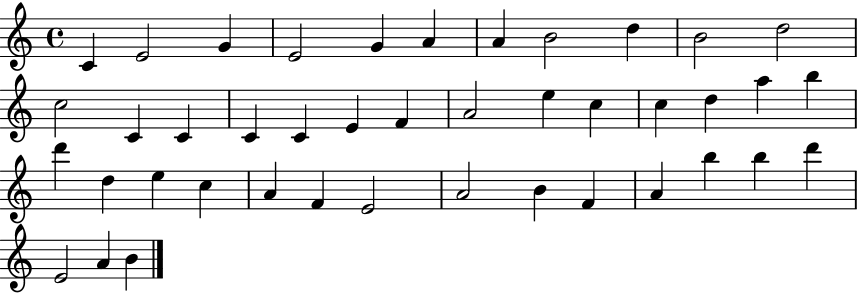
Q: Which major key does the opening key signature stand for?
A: C major